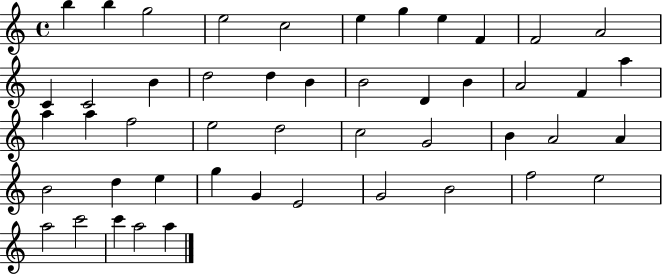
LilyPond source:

{
  \clef treble
  \time 4/4
  \defaultTimeSignature
  \key c \major
  b''4 b''4 g''2 | e''2 c''2 | e''4 g''4 e''4 f'4 | f'2 a'2 | \break c'4 c'2 b'4 | d''2 d''4 b'4 | b'2 d'4 b'4 | a'2 f'4 a''4 | \break a''4 a''4 f''2 | e''2 d''2 | c''2 g'2 | b'4 a'2 a'4 | \break b'2 d''4 e''4 | g''4 g'4 e'2 | g'2 b'2 | f''2 e''2 | \break a''2 c'''2 | c'''4 a''2 a''4 | \bar "|."
}